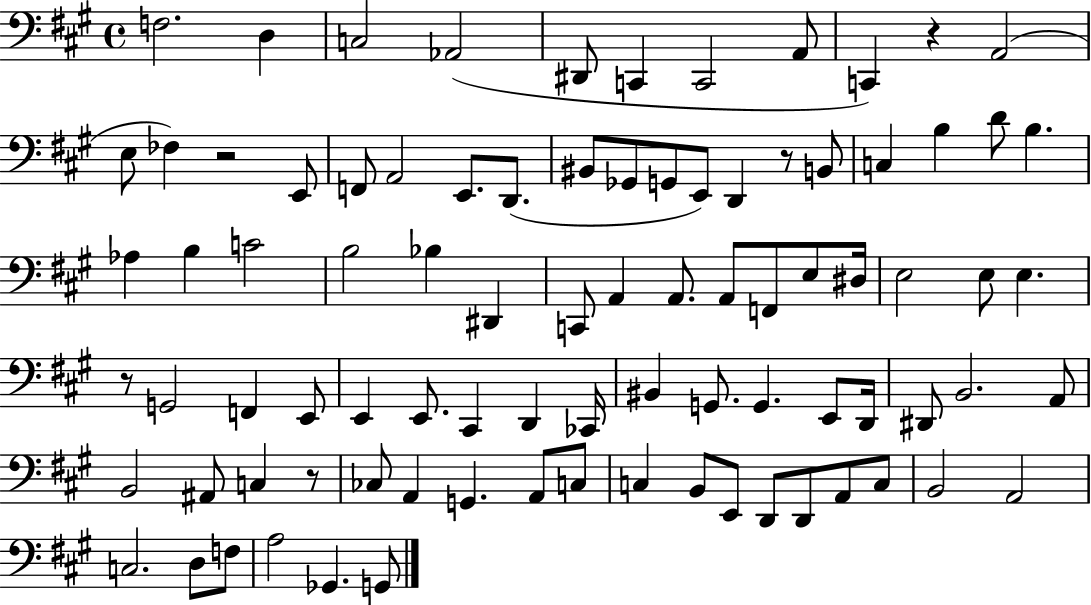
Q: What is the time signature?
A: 4/4